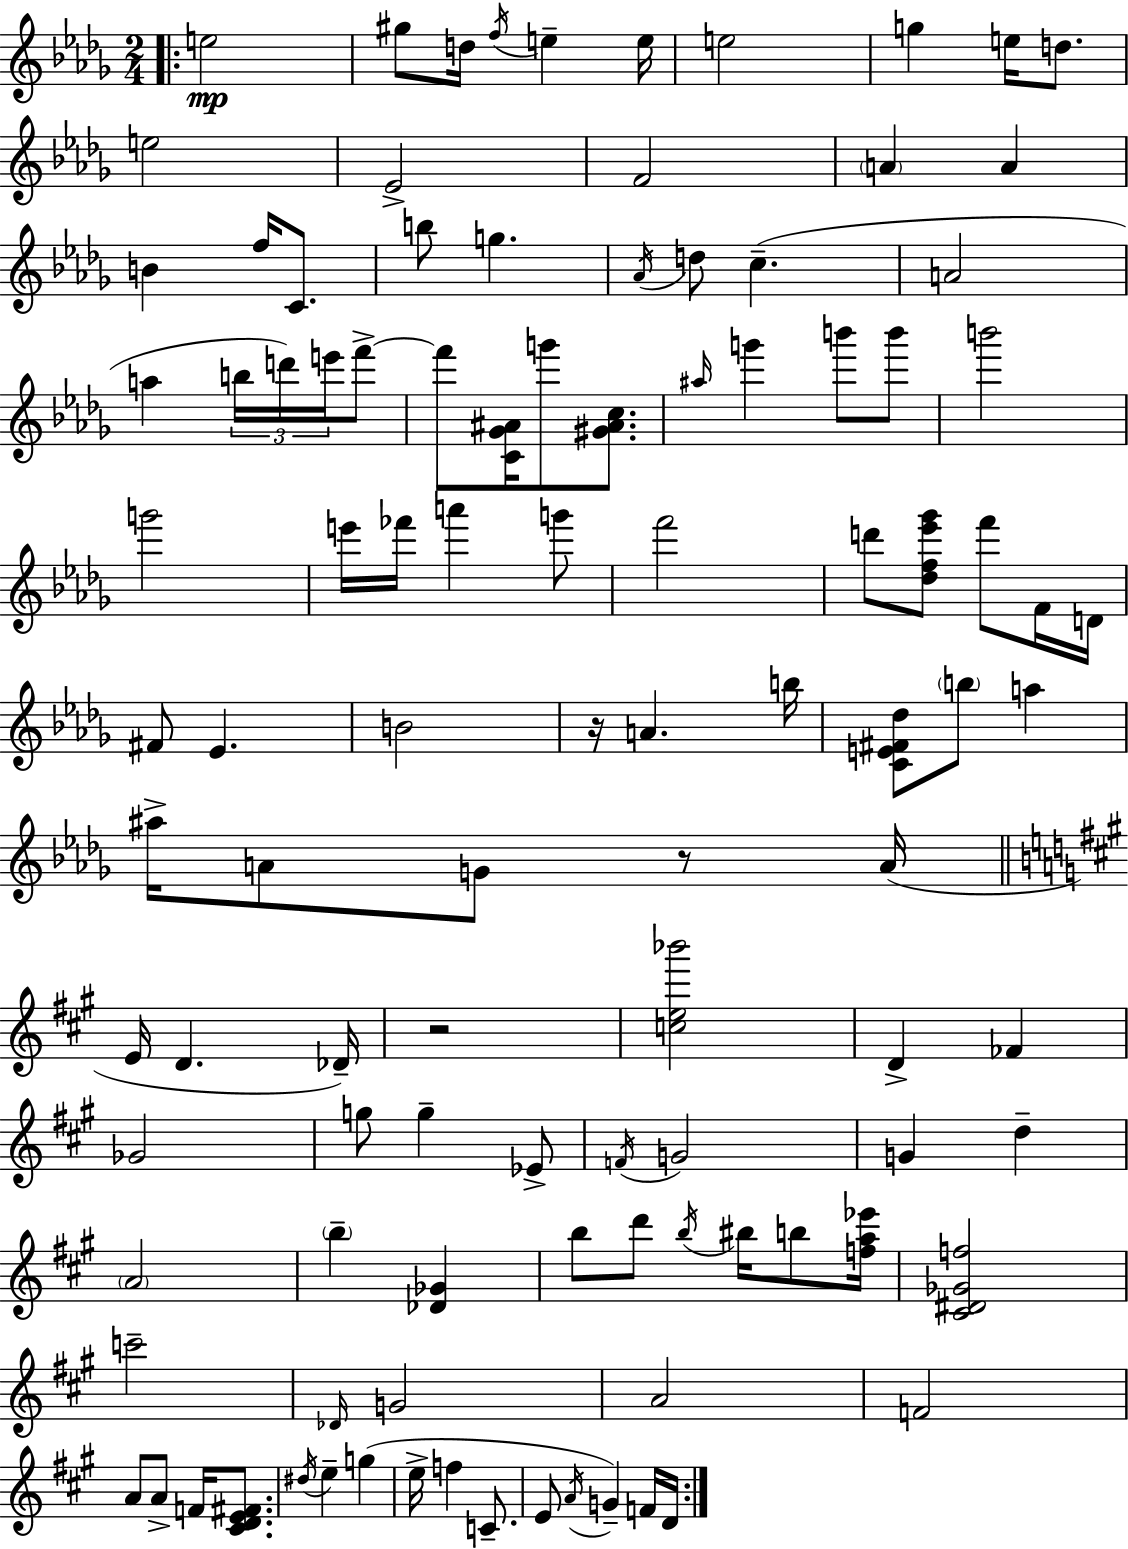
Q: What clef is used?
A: treble